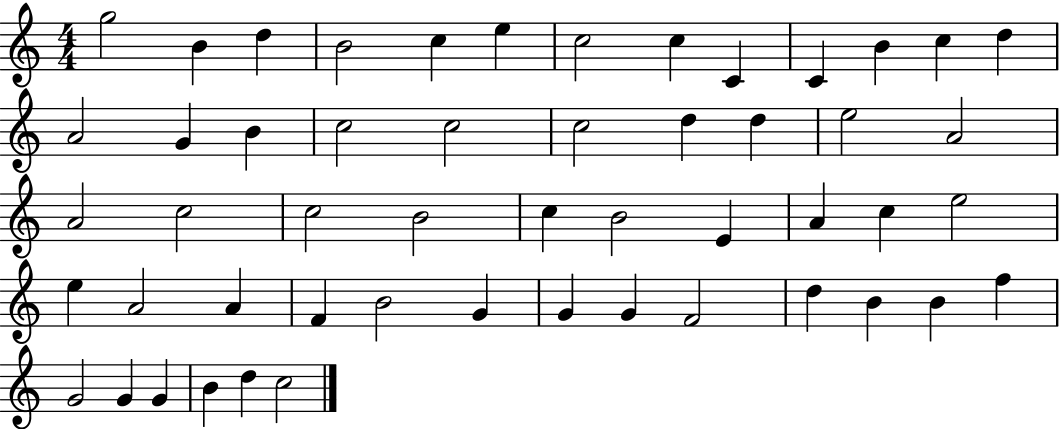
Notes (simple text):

G5/h B4/q D5/q B4/h C5/q E5/q C5/h C5/q C4/q C4/q B4/q C5/q D5/q A4/h G4/q B4/q C5/h C5/h C5/h D5/q D5/q E5/h A4/h A4/h C5/h C5/h B4/h C5/q B4/h E4/q A4/q C5/q E5/h E5/q A4/h A4/q F4/q B4/h G4/q G4/q G4/q F4/h D5/q B4/q B4/q F5/q G4/h G4/q G4/q B4/q D5/q C5/h